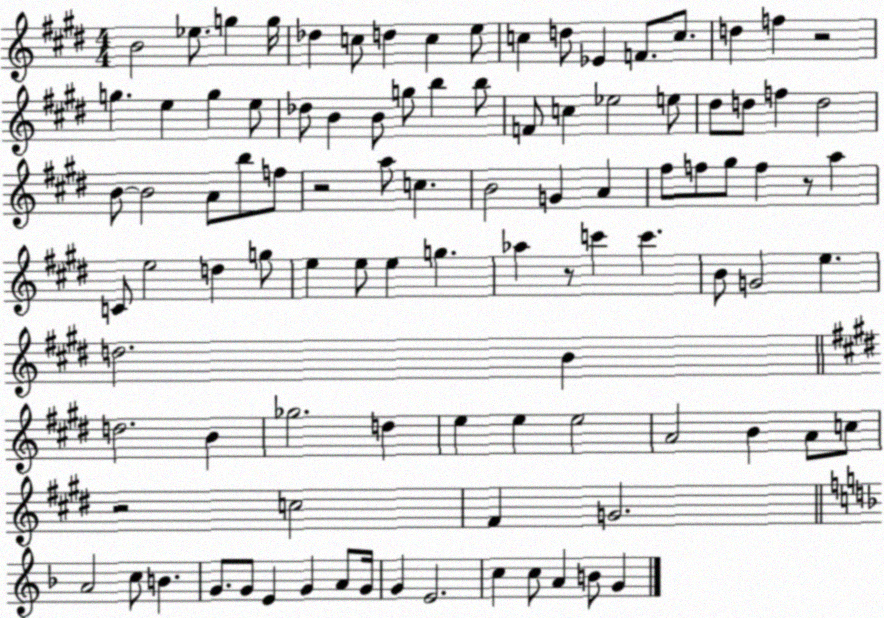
X:1
T:
M:4/4
L:1/8
K:E
B4 _e3/2 =g2 =g/2 | _d2 =c =d2 =c2 e | =c2 =d _E2 =F3/2 =c3/2 | =d2 =f2 z4 |
=g3 e2 =g2 e | _d B2 B =g b2 b | =F =c2 _e4 =e | d =d =f2 =d4 |
B- B4 A b =f | z4 a =c3 | B4 =G2 A2 | f =f g =f2 z a2 |
=C e4 =d2 =g | e2 e e2 =g3 | _a2 z =c'2 =c'3 | B =G4 e3 |
=d6 B2 ||
K:E
=d6 B2 | _g6 =d2 | e2 e2 e4 | A4 B2 A =c |
z4 =c4 | F2 =G6 ||
K:F
A4 c =B3 | G3/2 G E2 G2 A G/2 | G2 E6 | c2 c A2 =B G2 |]